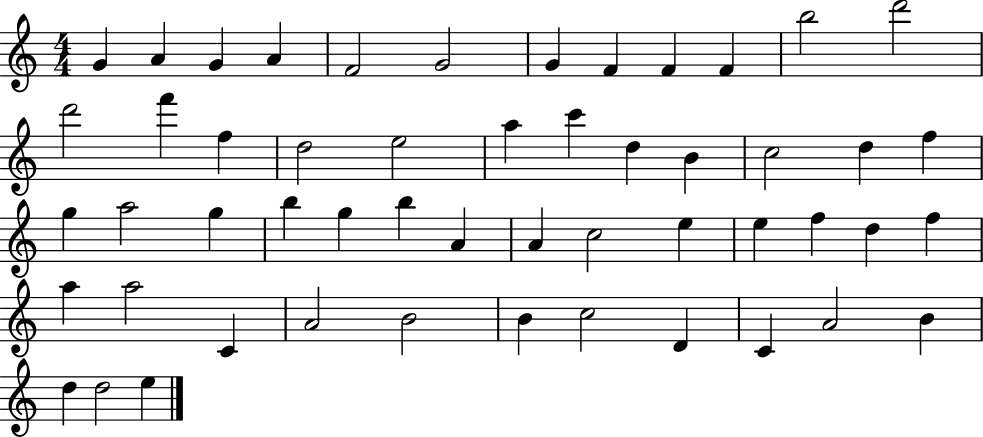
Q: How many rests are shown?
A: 0